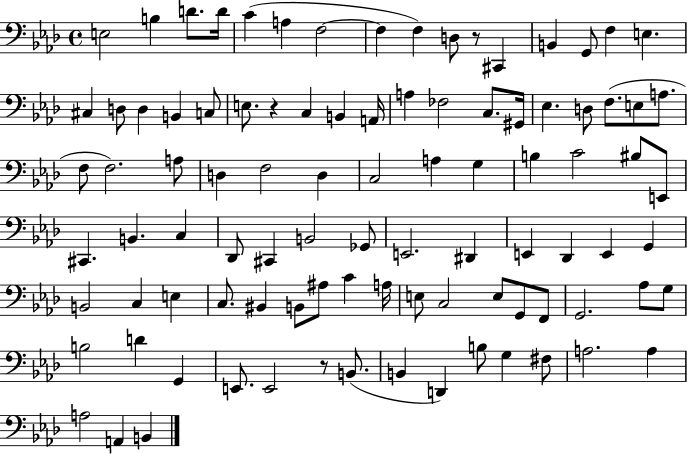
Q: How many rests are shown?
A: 3